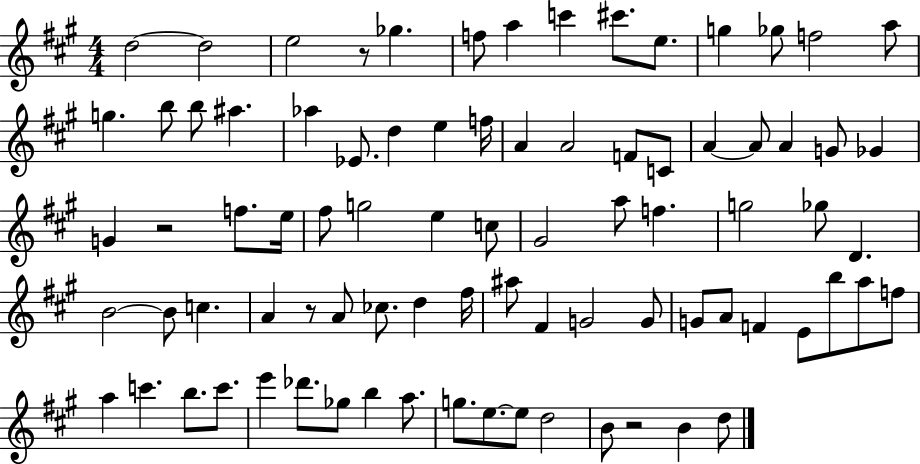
D5/h D5/h E5/h R/e Gb5/q. F5/e A5/q C6/q C#6/e. E5/e. G5/q Gb5/e F5/h A5/e G5/q. B5/e B5/e A#5/q. Ab5/q Eb4/e. D5/q E5/q F5/s A4/q A4/h F4/e C4/e A4/q A4/e A4/q G4/e Gb4/q G4/q R/h F5/e. E5/s F#5/e G5/h E5/q C5/e G#4/h A5/e F5/q. G5/h Gb5/e D4/q. B4/h B4/e C5/q. A4/q R/e A4/e Cb5/e. D5/q F#5/s A#5/e F#4/q G4/h G4/e G4/e A4/e F4/q E4/e B5/e A5/e F5/e A5/q C6/q. B5/e. C6/e. E6/q Db6/e. Gb5/e B5/q A5/e. G5/e. E5/e. E5/e D5/h B4/e R/h B4/q D5/e